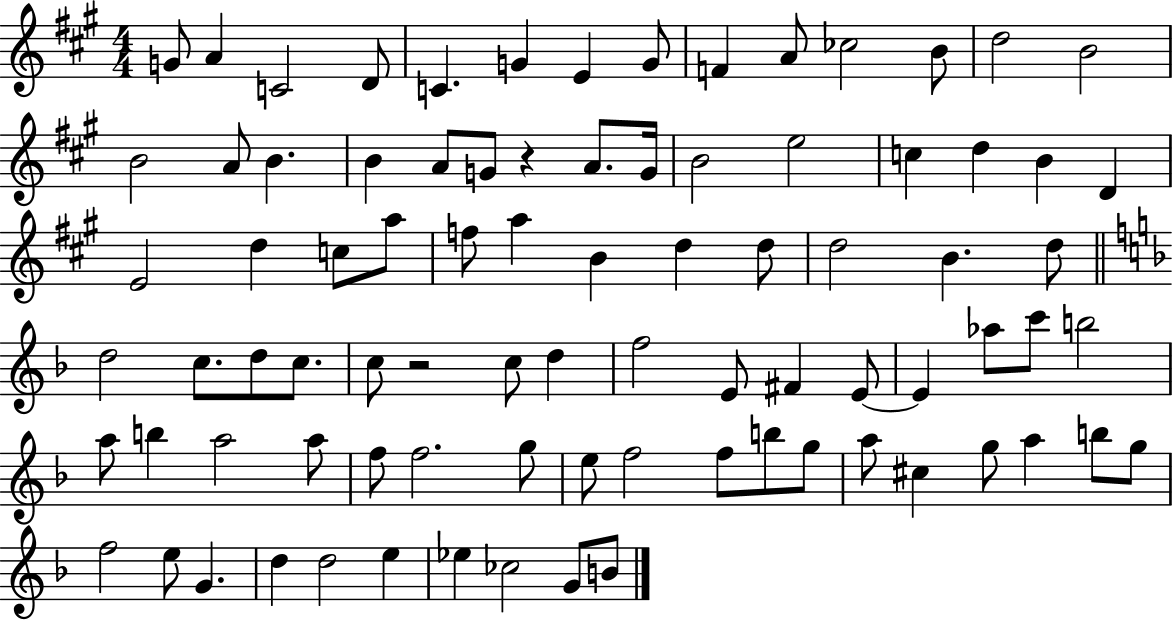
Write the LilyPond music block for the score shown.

{
  \clef treble
  \numericTimeSignature
  \time 4/4
  \key a \major
  g'8 a'4 c'2 d'8 | c'4. g'4 e'4 g'8 | f'4 a'8 ces''2 b'8 | d''2 b'2 | \break b'2 a'8 b'4. | b'4 a'8 g'8 r4 a'8. g'16 | b'2 e''2 | c''4 d''4 b'4 d'4 | \break e'2 d''4 c''8 a''8 | f''8 a''4 b'4 d''4 d''8 | d''2 b'4. d''8 | \bar "||" \break \key f \major d''2 c''8. d''8 c''8. | c''8 r2 c''8 d''4 | f''2 e'8 fis'4 e'8~ | e'4 aes''8 c'''8 b''2 | \break a''8 b''4 a''2 a''8 | f''8 f''2. g''8 | e''8 f''2 f''8 b''8 g''8 | a''8 cis''4 g''8 a''4 b''8 g''8 | \break f''2 e''8 g'4. | d''4 d''2 e''4 | ees''4 ces''2 g'8 b'8 | \bar "|."
}